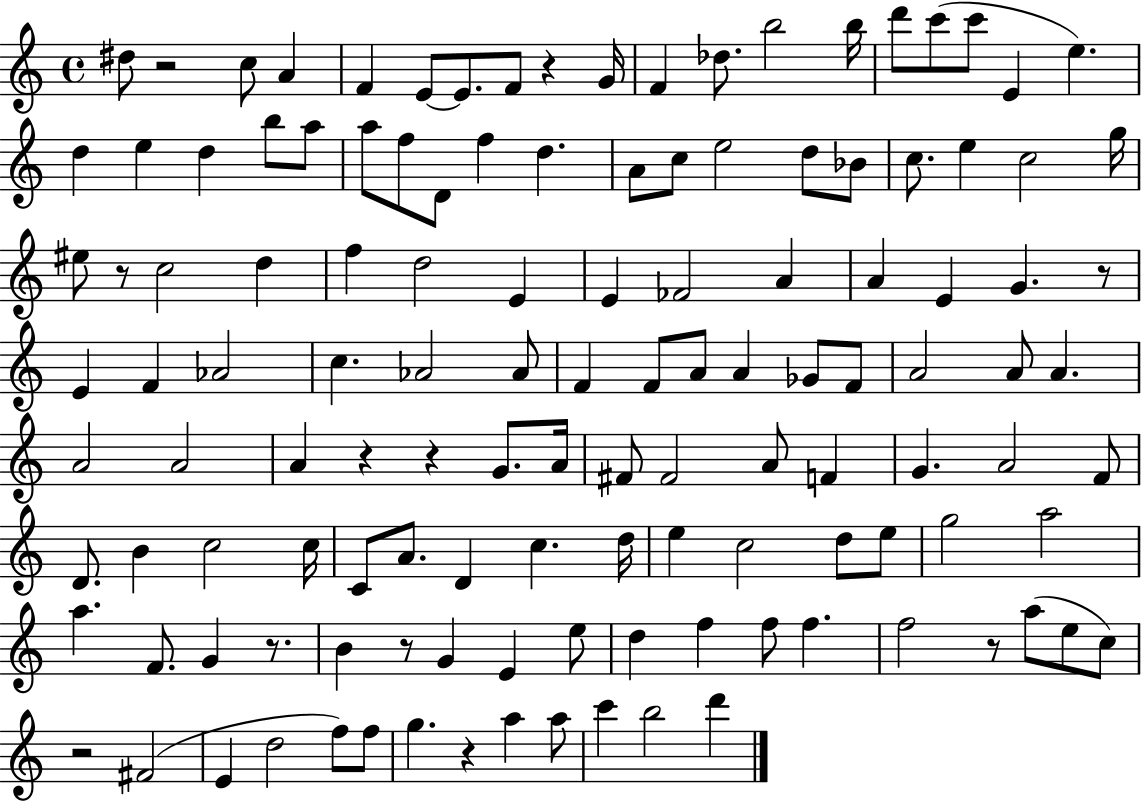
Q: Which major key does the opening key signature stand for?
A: C major